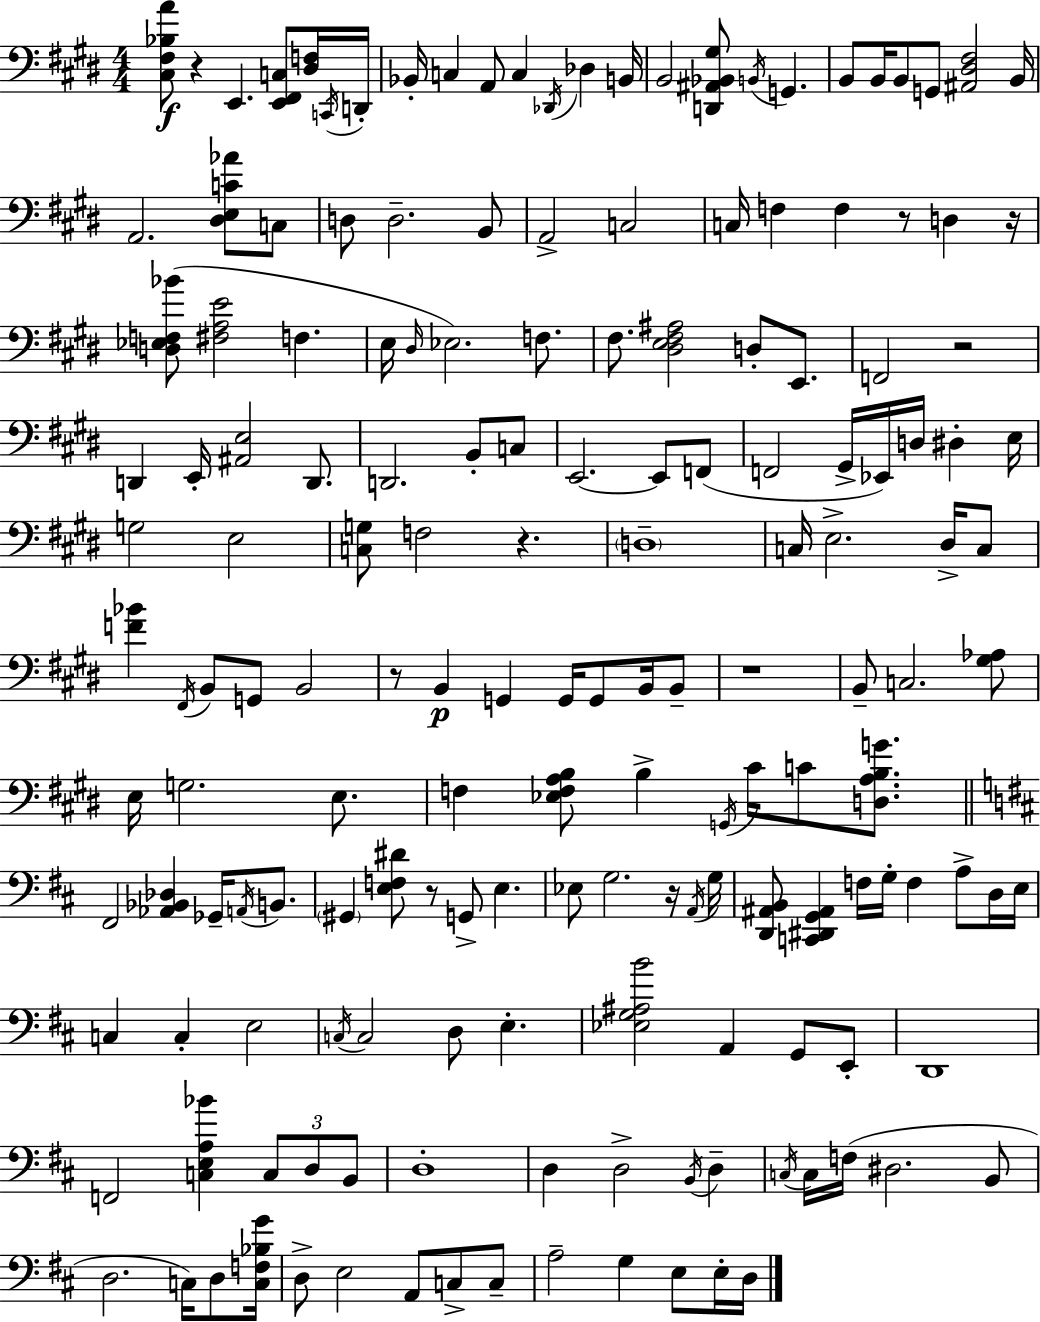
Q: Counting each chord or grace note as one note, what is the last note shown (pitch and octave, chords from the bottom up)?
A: D3